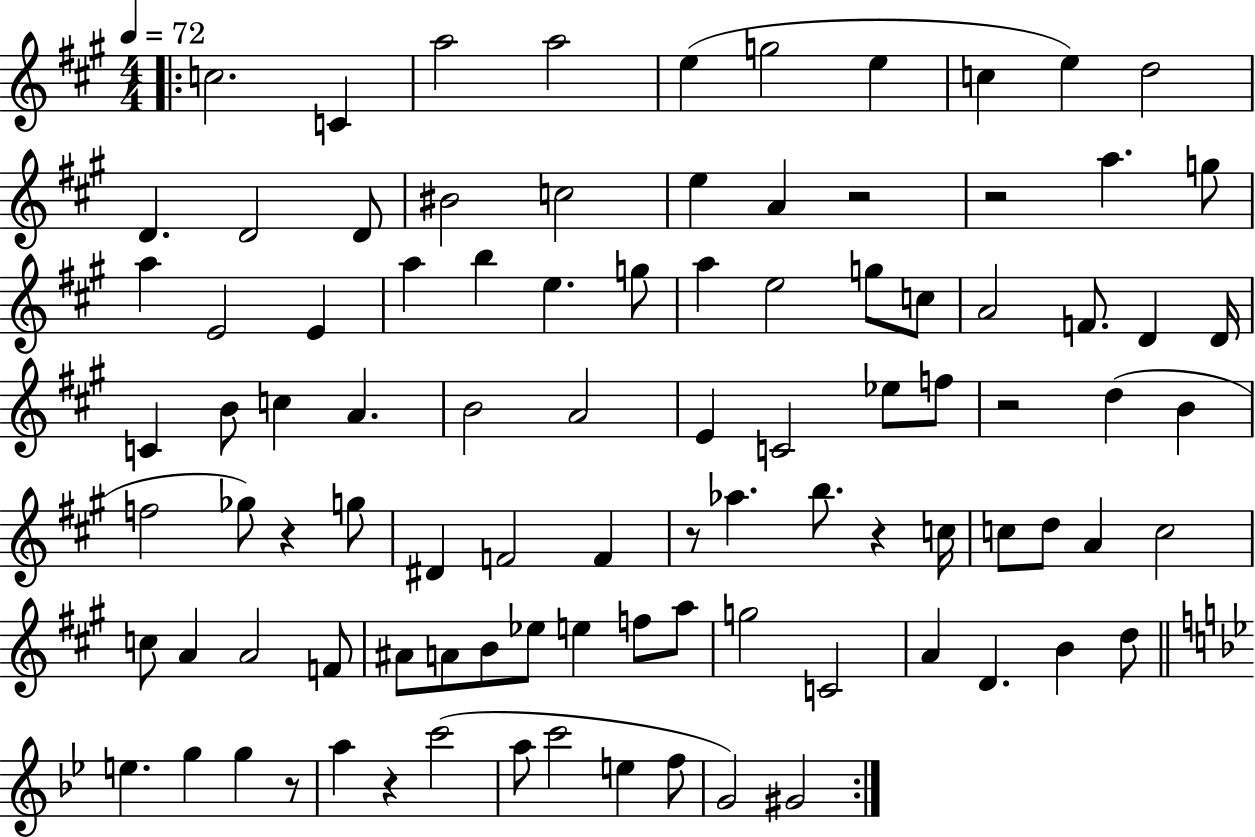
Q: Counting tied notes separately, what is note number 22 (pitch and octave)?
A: E4